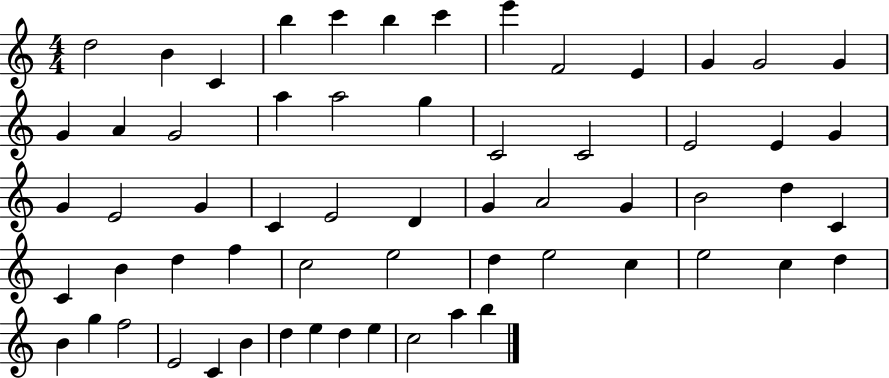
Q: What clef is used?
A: treble